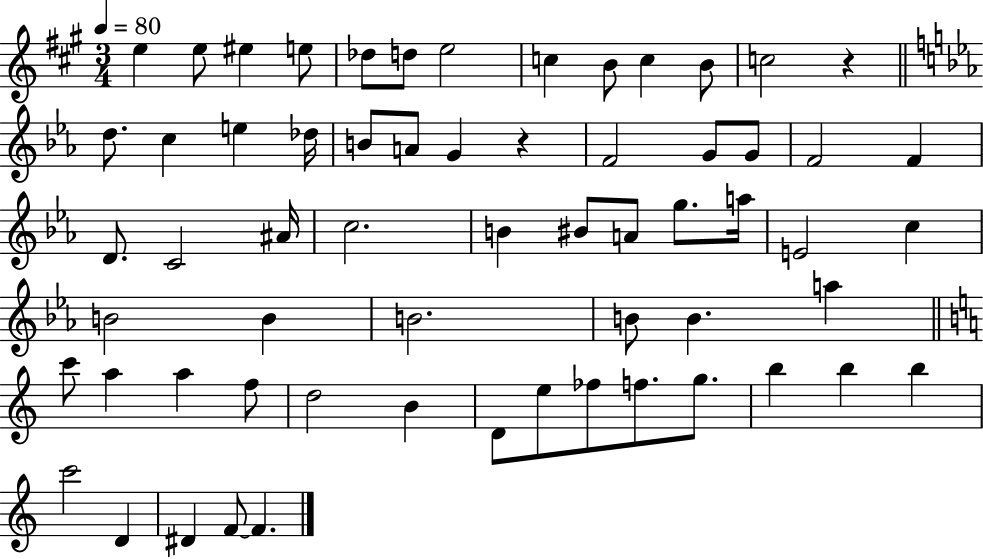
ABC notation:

X:1
T:
M:3/4
L:1/8
Q:1/4=80
K:A
e2 e ^e2 =e | _d =d e4 | =c2 B =c2 B | =c4 z2 ||
K:Eb
d3/2 c2 =e2 _d/2 | =B =A G2 z2 | F4 G G | F4 F2 |
D3/2 C4 ^A/2 | c6 | =B2 ^B =A g3/2 =a/2 | =E4 c2 |
=B4 =B2 | =B6 | =B =B3 =a2 ||
K:C
c' a2 a2 f | d4 B2 | D e _f =f3/2 g3/2 | b2 b2 b2 |
c'4 D2 | ^D2 F- F3 |]